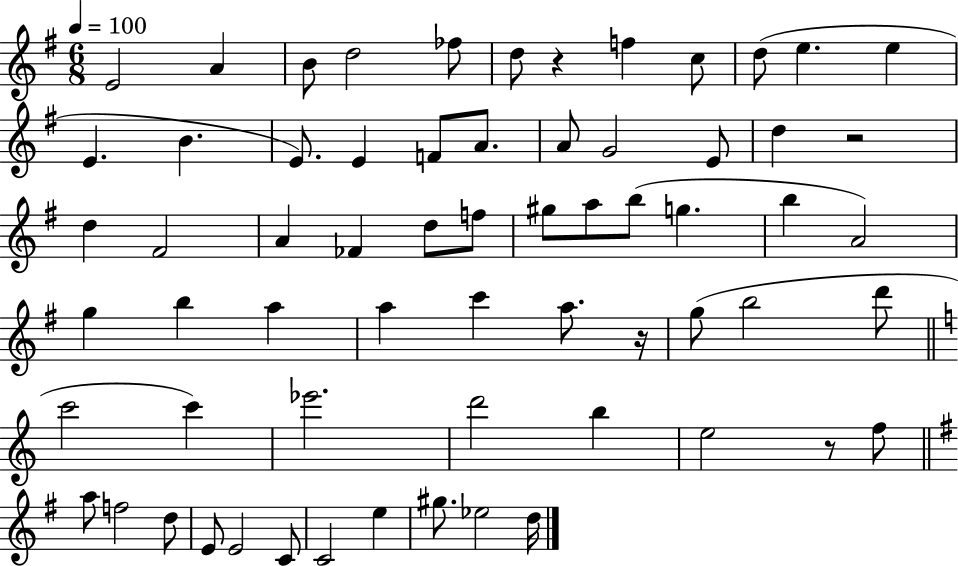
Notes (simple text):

E4/h A4/q B4/e D5/h Fb5/e D5/e R/q F5/q C5/e D5/e E5/q. E5/q E4/q. B4/q. E4/e. E4/q F4/e A4/e. A4/e G4/h E4/e D5/q R/h D5/q F#4/h A4/q Fb4/q D5/e F5/e G#5/e A5/e B5/e G5/q. B5/q A4/h G5/q B5/q A5/q A5/q C6/q A5/e. R/s G5/e B5/h D6/e C6/h C6/q Eb6/h. D6/h B5/q E5/h R/e F5/e A5/e F5/h D5/e E4/e E4/h C4/e C4/h E5/q G#5/e. Eb5/h D5/s